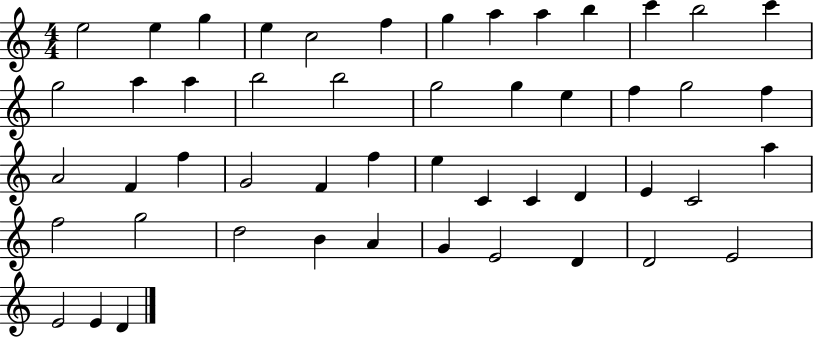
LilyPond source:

{
  \clef treble
  \numericTimeSignature
  \time 4/4
  \key c \major
  e''2 e''4 g''4 | e''4 c''2 f''4 | g''4 a''4 a''4 b''4 | c'''4 b''2 c'''4 | \break g''2 a''4 a''4 | b''2 b''2 | g''2 g''4 e''4 | f''4 g''2 f''4 | \break a'2 f'4 f''4 | g'2 f'4 f''4 | e''4 c'4 c'4 d'4 | e'4 c'2 a''4 | \break f''2 g''2 | d''2 b'4 a'4 | g'4 e'2 d'4 | d'2 e'2 | \break e'2 e'4 d'4 | \bar "|."
}